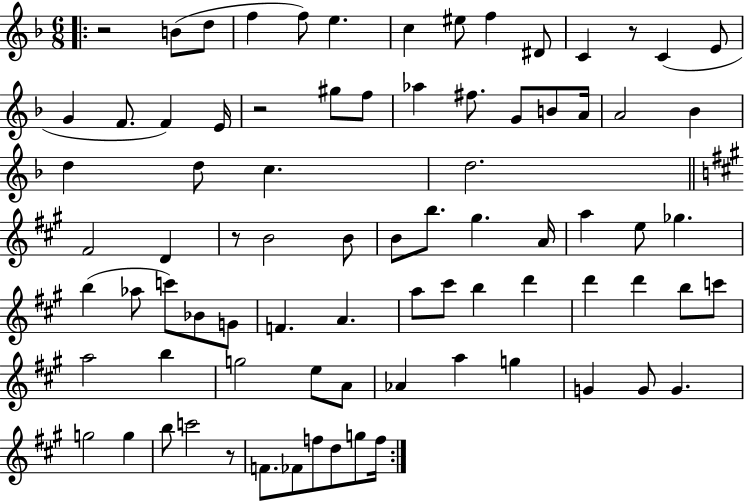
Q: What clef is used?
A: treble